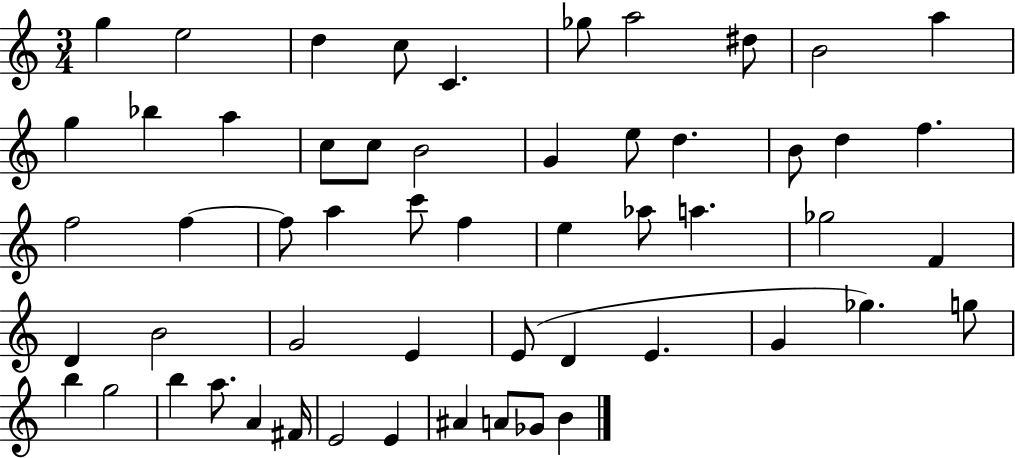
{
  \clef treble
  \numericTimeSignature
  \time 3/4
  \key c \major
  g''4 e''2 | d''4 c''8 c'4. | ges''8 a''2 dis''8 | b'2 a''4 | \break g''4 bes''4 a''4 | c''8 c''8 b'2 | g'4 e''8 d''4. | b'8 d''4 f''4. | \break f''2 f''4~ | f''8 a''4 c'''8 f''4 | e''4 aes''8 a''4. | ges''2 f'4 | \break d'4 b'2 | g'2 e'4 | e'8( d'4 e'4. | g'4 ges''4.) g''8 | \break b''4 g''2 | b''4 a''8. a'4 fis'16 | e'2 e'4 | ais'4 a'8 ges'8 b'4 | \break \bar "|."
}